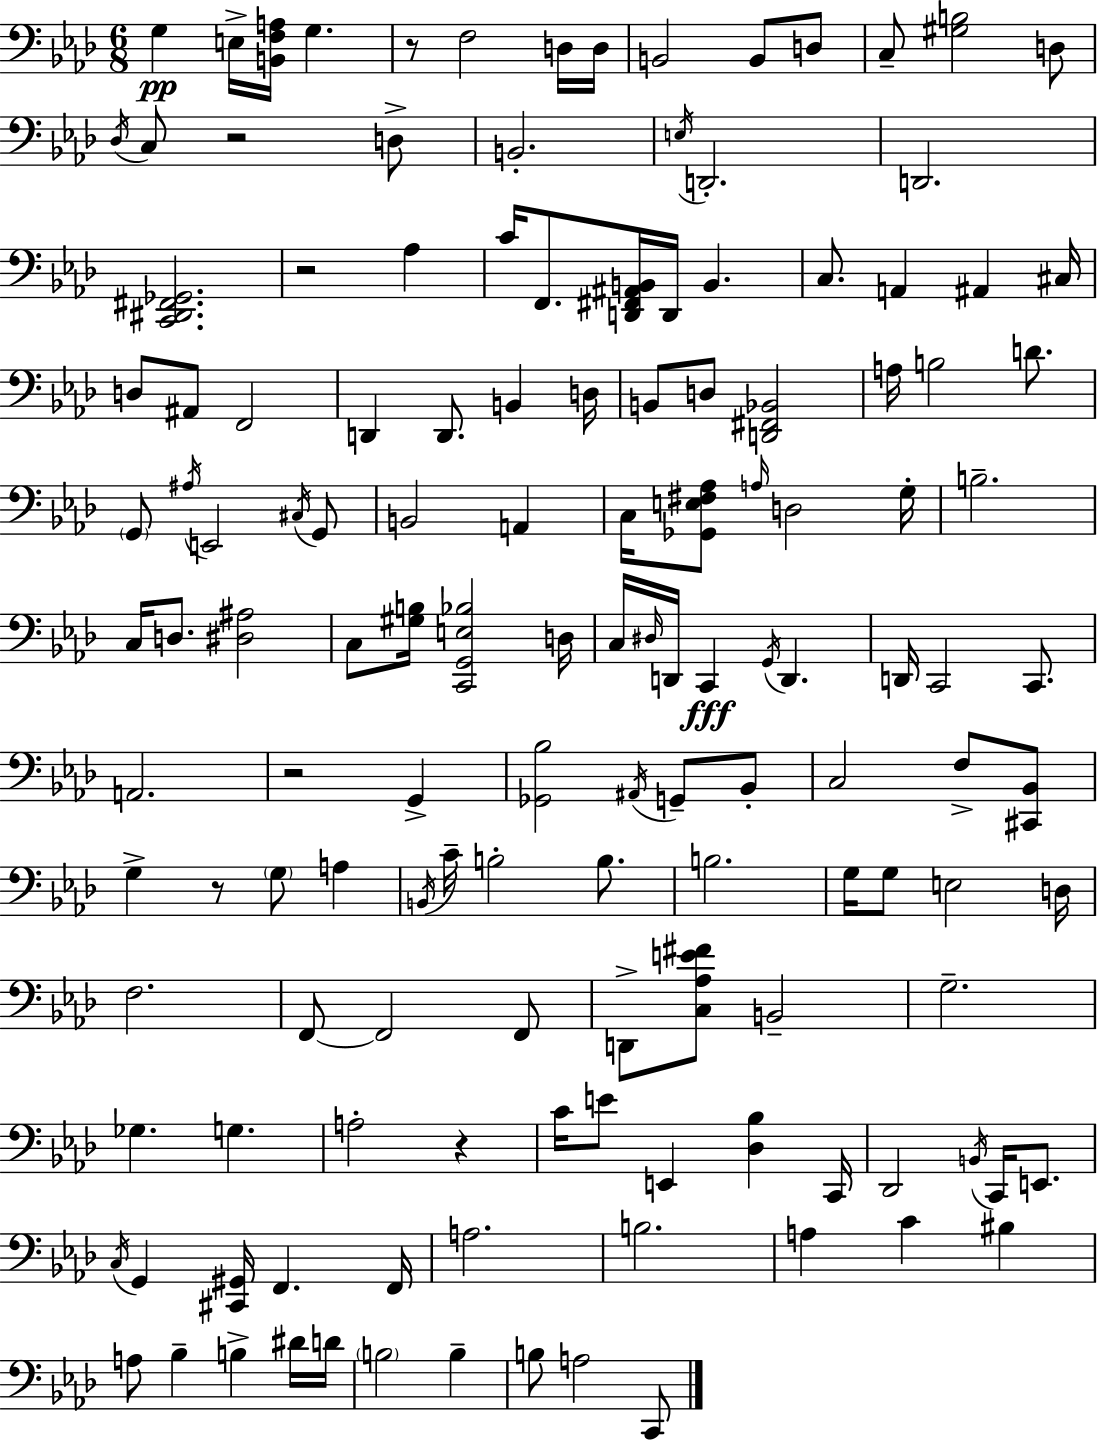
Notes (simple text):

G3/q E3/s [B2,F3,A3]/s G3/q. R/e F3/h D3/s D3/s B2/h B2/e D3/e C3/e [G#3,B3]/h D3/e {Db3/s} C3/e R/h D3/e B2/h. {E3/s} D2/h. D2/h. [C2,D#2,F#2,Gb2]/h. R/h Ab3/q C4/s F2/e. [D2,F#2,A#2,B2]/s D2/s B2/q. C3/e. A2/q A#2/q C#3/s D3/e A#2/e F2/h D2/q D2/e. B2/q D3/s B2/e D3/e [D2,F#2,Bb2]/h A3/s B3/h D4/e. G2/e {A#3/s} E2/h {C#3/s} G2/e B2/h A2/q C3/s [Gb2,E3,F#3,Ab3]/e {A3/s} D3/h G3/s B3/h. C3/s D3/e. [D#3,A#3]/h C3/e [G#3,B3]/s [C2,G2,E3,Bb3]/h D3/s C3/s {D#3/s} D2/s C2/q {G2/s} D2/q. D2/s C2/h C2/e. A2/h. R/h G2/q [Gb2,Bb3]/h {A#2/s} G2/e Bb2/e C3/h F3/e [C#2,Bb2]/e G3/q R/e G3/e A3/q {B2/s} C4/s B3/h B3/e. B3/h. G3/s G3/e E3/h D3/s F3/h. F2/e F2/h F2/e D2/e [C3,Ab3,E4,F#4]/e B2/h G3/h. Gb3/q. G3/q. A3/h R/q C4/s E4/e E2/q [Db3,Bb3]/q C2/s Db2/h {B2/s} C2/s E2/e. {C3/s} G2/q [C#2,G#2]/s F2/q. F2/s A3/h. B3/h. A3/q C4/q B#3/q A3/e Bb3/q B3/q D#4/s D4/s B3/h B3/q B3/e A3/h C2/e